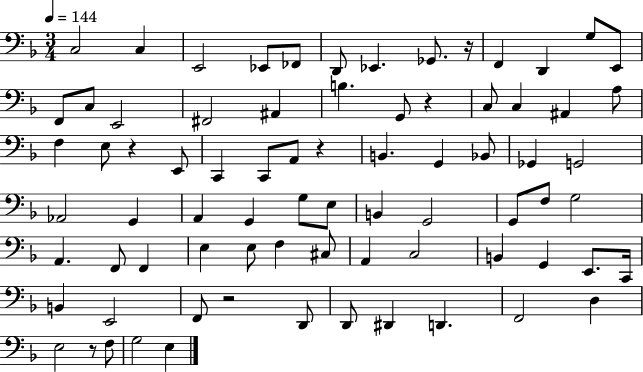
X:1
T:
M:3/4
L:1/8
Q:1/4=144
K:F clef=bass
C,4 C,2 | E,,4 _E,, _F,, | D,, _E,,3 _G,,3/2 z/2 | F,,2 D,,2 G, E,, |
F,, C, E,,4 | ^F,,4 ^A,,2 | =B,3 G,, z2 | C, C,2 ^A,,2 =A, |
F,2 E, z2 E,, | C,,2 C,, A,, z2 | =B,,3 G,,2 _B,, | _G,,2 =G,,4 |
_A,,4 G,,2 | A,,2 G,,2 G, E, | =B,,2 G,,4 | G,, F, G,4 |
A,,3 F,, F,,2 | E,2 E, F,2 ^C, | A,,2 C,4 | =B,,2 G,,2 E,,3/2 C,,/2 |
=B,,2 E,,4 | F,, z4 D,, | D,, ^D,,2 =D,,3 | F,,4 D,2 |
E,4 z F, | G,4 E,2 |]